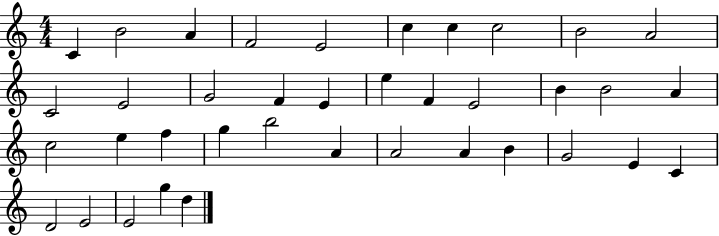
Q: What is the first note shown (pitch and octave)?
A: C4